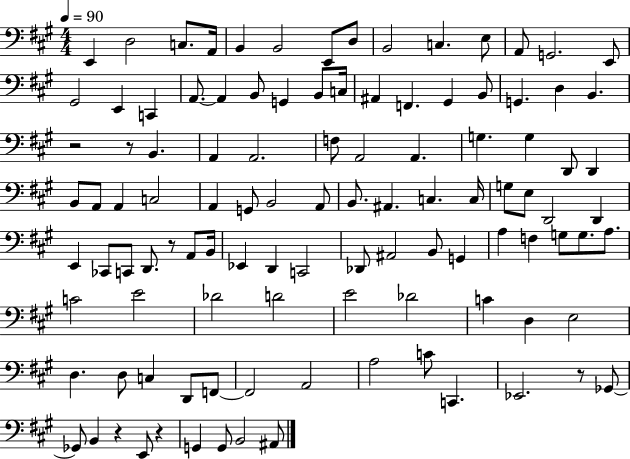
{
  \clef bass
  \numericTimeSignature
  \time 4/4
  \key a \major
  \tempo 4 = 90
  e,4 d2 c8. a,16 | b,4 b,2 e,8 d8 | b,2 c4. e8 | a,8 g,2. e,8 | \break gis,2 e,4 c,4 | a,8.~ a,4 b,8 g,4 b,8 c16 | ais,4 f,4. gis,4 b,8 | g,4. d4 b,4. | \break r2 r8 b,4. | a,4 a,2. | f8 a,2 a,4. | g4. g4 d,8 d,4 | \break b,8 a,8 a,4 c2 | a,4 g,8 b,2 a,8 | b,8. ais,4. c4. c16 | g8 e8 d,2 d,4 | \break e,4 ces,8 c,8 d,8. r8 a,8 b,16 | ees,4 d,4 c,2 | des,8 ais,2 b,8 g,4 | a4 f4 g8 g8. a8. | \break c'2 e'2 | des'2 d'2 | e'2 des'2 | c'4 d4 e2 | \break d4. d8 c4 d,8 f,8~ | f,2 a,2 | a2 c'8 c,4. | ees,2. r8 ges,8~ | \break ges,8 b,4 r4 e,8 r4 | g,4 g,8 b,2 ais,8 | \bar "|."
}